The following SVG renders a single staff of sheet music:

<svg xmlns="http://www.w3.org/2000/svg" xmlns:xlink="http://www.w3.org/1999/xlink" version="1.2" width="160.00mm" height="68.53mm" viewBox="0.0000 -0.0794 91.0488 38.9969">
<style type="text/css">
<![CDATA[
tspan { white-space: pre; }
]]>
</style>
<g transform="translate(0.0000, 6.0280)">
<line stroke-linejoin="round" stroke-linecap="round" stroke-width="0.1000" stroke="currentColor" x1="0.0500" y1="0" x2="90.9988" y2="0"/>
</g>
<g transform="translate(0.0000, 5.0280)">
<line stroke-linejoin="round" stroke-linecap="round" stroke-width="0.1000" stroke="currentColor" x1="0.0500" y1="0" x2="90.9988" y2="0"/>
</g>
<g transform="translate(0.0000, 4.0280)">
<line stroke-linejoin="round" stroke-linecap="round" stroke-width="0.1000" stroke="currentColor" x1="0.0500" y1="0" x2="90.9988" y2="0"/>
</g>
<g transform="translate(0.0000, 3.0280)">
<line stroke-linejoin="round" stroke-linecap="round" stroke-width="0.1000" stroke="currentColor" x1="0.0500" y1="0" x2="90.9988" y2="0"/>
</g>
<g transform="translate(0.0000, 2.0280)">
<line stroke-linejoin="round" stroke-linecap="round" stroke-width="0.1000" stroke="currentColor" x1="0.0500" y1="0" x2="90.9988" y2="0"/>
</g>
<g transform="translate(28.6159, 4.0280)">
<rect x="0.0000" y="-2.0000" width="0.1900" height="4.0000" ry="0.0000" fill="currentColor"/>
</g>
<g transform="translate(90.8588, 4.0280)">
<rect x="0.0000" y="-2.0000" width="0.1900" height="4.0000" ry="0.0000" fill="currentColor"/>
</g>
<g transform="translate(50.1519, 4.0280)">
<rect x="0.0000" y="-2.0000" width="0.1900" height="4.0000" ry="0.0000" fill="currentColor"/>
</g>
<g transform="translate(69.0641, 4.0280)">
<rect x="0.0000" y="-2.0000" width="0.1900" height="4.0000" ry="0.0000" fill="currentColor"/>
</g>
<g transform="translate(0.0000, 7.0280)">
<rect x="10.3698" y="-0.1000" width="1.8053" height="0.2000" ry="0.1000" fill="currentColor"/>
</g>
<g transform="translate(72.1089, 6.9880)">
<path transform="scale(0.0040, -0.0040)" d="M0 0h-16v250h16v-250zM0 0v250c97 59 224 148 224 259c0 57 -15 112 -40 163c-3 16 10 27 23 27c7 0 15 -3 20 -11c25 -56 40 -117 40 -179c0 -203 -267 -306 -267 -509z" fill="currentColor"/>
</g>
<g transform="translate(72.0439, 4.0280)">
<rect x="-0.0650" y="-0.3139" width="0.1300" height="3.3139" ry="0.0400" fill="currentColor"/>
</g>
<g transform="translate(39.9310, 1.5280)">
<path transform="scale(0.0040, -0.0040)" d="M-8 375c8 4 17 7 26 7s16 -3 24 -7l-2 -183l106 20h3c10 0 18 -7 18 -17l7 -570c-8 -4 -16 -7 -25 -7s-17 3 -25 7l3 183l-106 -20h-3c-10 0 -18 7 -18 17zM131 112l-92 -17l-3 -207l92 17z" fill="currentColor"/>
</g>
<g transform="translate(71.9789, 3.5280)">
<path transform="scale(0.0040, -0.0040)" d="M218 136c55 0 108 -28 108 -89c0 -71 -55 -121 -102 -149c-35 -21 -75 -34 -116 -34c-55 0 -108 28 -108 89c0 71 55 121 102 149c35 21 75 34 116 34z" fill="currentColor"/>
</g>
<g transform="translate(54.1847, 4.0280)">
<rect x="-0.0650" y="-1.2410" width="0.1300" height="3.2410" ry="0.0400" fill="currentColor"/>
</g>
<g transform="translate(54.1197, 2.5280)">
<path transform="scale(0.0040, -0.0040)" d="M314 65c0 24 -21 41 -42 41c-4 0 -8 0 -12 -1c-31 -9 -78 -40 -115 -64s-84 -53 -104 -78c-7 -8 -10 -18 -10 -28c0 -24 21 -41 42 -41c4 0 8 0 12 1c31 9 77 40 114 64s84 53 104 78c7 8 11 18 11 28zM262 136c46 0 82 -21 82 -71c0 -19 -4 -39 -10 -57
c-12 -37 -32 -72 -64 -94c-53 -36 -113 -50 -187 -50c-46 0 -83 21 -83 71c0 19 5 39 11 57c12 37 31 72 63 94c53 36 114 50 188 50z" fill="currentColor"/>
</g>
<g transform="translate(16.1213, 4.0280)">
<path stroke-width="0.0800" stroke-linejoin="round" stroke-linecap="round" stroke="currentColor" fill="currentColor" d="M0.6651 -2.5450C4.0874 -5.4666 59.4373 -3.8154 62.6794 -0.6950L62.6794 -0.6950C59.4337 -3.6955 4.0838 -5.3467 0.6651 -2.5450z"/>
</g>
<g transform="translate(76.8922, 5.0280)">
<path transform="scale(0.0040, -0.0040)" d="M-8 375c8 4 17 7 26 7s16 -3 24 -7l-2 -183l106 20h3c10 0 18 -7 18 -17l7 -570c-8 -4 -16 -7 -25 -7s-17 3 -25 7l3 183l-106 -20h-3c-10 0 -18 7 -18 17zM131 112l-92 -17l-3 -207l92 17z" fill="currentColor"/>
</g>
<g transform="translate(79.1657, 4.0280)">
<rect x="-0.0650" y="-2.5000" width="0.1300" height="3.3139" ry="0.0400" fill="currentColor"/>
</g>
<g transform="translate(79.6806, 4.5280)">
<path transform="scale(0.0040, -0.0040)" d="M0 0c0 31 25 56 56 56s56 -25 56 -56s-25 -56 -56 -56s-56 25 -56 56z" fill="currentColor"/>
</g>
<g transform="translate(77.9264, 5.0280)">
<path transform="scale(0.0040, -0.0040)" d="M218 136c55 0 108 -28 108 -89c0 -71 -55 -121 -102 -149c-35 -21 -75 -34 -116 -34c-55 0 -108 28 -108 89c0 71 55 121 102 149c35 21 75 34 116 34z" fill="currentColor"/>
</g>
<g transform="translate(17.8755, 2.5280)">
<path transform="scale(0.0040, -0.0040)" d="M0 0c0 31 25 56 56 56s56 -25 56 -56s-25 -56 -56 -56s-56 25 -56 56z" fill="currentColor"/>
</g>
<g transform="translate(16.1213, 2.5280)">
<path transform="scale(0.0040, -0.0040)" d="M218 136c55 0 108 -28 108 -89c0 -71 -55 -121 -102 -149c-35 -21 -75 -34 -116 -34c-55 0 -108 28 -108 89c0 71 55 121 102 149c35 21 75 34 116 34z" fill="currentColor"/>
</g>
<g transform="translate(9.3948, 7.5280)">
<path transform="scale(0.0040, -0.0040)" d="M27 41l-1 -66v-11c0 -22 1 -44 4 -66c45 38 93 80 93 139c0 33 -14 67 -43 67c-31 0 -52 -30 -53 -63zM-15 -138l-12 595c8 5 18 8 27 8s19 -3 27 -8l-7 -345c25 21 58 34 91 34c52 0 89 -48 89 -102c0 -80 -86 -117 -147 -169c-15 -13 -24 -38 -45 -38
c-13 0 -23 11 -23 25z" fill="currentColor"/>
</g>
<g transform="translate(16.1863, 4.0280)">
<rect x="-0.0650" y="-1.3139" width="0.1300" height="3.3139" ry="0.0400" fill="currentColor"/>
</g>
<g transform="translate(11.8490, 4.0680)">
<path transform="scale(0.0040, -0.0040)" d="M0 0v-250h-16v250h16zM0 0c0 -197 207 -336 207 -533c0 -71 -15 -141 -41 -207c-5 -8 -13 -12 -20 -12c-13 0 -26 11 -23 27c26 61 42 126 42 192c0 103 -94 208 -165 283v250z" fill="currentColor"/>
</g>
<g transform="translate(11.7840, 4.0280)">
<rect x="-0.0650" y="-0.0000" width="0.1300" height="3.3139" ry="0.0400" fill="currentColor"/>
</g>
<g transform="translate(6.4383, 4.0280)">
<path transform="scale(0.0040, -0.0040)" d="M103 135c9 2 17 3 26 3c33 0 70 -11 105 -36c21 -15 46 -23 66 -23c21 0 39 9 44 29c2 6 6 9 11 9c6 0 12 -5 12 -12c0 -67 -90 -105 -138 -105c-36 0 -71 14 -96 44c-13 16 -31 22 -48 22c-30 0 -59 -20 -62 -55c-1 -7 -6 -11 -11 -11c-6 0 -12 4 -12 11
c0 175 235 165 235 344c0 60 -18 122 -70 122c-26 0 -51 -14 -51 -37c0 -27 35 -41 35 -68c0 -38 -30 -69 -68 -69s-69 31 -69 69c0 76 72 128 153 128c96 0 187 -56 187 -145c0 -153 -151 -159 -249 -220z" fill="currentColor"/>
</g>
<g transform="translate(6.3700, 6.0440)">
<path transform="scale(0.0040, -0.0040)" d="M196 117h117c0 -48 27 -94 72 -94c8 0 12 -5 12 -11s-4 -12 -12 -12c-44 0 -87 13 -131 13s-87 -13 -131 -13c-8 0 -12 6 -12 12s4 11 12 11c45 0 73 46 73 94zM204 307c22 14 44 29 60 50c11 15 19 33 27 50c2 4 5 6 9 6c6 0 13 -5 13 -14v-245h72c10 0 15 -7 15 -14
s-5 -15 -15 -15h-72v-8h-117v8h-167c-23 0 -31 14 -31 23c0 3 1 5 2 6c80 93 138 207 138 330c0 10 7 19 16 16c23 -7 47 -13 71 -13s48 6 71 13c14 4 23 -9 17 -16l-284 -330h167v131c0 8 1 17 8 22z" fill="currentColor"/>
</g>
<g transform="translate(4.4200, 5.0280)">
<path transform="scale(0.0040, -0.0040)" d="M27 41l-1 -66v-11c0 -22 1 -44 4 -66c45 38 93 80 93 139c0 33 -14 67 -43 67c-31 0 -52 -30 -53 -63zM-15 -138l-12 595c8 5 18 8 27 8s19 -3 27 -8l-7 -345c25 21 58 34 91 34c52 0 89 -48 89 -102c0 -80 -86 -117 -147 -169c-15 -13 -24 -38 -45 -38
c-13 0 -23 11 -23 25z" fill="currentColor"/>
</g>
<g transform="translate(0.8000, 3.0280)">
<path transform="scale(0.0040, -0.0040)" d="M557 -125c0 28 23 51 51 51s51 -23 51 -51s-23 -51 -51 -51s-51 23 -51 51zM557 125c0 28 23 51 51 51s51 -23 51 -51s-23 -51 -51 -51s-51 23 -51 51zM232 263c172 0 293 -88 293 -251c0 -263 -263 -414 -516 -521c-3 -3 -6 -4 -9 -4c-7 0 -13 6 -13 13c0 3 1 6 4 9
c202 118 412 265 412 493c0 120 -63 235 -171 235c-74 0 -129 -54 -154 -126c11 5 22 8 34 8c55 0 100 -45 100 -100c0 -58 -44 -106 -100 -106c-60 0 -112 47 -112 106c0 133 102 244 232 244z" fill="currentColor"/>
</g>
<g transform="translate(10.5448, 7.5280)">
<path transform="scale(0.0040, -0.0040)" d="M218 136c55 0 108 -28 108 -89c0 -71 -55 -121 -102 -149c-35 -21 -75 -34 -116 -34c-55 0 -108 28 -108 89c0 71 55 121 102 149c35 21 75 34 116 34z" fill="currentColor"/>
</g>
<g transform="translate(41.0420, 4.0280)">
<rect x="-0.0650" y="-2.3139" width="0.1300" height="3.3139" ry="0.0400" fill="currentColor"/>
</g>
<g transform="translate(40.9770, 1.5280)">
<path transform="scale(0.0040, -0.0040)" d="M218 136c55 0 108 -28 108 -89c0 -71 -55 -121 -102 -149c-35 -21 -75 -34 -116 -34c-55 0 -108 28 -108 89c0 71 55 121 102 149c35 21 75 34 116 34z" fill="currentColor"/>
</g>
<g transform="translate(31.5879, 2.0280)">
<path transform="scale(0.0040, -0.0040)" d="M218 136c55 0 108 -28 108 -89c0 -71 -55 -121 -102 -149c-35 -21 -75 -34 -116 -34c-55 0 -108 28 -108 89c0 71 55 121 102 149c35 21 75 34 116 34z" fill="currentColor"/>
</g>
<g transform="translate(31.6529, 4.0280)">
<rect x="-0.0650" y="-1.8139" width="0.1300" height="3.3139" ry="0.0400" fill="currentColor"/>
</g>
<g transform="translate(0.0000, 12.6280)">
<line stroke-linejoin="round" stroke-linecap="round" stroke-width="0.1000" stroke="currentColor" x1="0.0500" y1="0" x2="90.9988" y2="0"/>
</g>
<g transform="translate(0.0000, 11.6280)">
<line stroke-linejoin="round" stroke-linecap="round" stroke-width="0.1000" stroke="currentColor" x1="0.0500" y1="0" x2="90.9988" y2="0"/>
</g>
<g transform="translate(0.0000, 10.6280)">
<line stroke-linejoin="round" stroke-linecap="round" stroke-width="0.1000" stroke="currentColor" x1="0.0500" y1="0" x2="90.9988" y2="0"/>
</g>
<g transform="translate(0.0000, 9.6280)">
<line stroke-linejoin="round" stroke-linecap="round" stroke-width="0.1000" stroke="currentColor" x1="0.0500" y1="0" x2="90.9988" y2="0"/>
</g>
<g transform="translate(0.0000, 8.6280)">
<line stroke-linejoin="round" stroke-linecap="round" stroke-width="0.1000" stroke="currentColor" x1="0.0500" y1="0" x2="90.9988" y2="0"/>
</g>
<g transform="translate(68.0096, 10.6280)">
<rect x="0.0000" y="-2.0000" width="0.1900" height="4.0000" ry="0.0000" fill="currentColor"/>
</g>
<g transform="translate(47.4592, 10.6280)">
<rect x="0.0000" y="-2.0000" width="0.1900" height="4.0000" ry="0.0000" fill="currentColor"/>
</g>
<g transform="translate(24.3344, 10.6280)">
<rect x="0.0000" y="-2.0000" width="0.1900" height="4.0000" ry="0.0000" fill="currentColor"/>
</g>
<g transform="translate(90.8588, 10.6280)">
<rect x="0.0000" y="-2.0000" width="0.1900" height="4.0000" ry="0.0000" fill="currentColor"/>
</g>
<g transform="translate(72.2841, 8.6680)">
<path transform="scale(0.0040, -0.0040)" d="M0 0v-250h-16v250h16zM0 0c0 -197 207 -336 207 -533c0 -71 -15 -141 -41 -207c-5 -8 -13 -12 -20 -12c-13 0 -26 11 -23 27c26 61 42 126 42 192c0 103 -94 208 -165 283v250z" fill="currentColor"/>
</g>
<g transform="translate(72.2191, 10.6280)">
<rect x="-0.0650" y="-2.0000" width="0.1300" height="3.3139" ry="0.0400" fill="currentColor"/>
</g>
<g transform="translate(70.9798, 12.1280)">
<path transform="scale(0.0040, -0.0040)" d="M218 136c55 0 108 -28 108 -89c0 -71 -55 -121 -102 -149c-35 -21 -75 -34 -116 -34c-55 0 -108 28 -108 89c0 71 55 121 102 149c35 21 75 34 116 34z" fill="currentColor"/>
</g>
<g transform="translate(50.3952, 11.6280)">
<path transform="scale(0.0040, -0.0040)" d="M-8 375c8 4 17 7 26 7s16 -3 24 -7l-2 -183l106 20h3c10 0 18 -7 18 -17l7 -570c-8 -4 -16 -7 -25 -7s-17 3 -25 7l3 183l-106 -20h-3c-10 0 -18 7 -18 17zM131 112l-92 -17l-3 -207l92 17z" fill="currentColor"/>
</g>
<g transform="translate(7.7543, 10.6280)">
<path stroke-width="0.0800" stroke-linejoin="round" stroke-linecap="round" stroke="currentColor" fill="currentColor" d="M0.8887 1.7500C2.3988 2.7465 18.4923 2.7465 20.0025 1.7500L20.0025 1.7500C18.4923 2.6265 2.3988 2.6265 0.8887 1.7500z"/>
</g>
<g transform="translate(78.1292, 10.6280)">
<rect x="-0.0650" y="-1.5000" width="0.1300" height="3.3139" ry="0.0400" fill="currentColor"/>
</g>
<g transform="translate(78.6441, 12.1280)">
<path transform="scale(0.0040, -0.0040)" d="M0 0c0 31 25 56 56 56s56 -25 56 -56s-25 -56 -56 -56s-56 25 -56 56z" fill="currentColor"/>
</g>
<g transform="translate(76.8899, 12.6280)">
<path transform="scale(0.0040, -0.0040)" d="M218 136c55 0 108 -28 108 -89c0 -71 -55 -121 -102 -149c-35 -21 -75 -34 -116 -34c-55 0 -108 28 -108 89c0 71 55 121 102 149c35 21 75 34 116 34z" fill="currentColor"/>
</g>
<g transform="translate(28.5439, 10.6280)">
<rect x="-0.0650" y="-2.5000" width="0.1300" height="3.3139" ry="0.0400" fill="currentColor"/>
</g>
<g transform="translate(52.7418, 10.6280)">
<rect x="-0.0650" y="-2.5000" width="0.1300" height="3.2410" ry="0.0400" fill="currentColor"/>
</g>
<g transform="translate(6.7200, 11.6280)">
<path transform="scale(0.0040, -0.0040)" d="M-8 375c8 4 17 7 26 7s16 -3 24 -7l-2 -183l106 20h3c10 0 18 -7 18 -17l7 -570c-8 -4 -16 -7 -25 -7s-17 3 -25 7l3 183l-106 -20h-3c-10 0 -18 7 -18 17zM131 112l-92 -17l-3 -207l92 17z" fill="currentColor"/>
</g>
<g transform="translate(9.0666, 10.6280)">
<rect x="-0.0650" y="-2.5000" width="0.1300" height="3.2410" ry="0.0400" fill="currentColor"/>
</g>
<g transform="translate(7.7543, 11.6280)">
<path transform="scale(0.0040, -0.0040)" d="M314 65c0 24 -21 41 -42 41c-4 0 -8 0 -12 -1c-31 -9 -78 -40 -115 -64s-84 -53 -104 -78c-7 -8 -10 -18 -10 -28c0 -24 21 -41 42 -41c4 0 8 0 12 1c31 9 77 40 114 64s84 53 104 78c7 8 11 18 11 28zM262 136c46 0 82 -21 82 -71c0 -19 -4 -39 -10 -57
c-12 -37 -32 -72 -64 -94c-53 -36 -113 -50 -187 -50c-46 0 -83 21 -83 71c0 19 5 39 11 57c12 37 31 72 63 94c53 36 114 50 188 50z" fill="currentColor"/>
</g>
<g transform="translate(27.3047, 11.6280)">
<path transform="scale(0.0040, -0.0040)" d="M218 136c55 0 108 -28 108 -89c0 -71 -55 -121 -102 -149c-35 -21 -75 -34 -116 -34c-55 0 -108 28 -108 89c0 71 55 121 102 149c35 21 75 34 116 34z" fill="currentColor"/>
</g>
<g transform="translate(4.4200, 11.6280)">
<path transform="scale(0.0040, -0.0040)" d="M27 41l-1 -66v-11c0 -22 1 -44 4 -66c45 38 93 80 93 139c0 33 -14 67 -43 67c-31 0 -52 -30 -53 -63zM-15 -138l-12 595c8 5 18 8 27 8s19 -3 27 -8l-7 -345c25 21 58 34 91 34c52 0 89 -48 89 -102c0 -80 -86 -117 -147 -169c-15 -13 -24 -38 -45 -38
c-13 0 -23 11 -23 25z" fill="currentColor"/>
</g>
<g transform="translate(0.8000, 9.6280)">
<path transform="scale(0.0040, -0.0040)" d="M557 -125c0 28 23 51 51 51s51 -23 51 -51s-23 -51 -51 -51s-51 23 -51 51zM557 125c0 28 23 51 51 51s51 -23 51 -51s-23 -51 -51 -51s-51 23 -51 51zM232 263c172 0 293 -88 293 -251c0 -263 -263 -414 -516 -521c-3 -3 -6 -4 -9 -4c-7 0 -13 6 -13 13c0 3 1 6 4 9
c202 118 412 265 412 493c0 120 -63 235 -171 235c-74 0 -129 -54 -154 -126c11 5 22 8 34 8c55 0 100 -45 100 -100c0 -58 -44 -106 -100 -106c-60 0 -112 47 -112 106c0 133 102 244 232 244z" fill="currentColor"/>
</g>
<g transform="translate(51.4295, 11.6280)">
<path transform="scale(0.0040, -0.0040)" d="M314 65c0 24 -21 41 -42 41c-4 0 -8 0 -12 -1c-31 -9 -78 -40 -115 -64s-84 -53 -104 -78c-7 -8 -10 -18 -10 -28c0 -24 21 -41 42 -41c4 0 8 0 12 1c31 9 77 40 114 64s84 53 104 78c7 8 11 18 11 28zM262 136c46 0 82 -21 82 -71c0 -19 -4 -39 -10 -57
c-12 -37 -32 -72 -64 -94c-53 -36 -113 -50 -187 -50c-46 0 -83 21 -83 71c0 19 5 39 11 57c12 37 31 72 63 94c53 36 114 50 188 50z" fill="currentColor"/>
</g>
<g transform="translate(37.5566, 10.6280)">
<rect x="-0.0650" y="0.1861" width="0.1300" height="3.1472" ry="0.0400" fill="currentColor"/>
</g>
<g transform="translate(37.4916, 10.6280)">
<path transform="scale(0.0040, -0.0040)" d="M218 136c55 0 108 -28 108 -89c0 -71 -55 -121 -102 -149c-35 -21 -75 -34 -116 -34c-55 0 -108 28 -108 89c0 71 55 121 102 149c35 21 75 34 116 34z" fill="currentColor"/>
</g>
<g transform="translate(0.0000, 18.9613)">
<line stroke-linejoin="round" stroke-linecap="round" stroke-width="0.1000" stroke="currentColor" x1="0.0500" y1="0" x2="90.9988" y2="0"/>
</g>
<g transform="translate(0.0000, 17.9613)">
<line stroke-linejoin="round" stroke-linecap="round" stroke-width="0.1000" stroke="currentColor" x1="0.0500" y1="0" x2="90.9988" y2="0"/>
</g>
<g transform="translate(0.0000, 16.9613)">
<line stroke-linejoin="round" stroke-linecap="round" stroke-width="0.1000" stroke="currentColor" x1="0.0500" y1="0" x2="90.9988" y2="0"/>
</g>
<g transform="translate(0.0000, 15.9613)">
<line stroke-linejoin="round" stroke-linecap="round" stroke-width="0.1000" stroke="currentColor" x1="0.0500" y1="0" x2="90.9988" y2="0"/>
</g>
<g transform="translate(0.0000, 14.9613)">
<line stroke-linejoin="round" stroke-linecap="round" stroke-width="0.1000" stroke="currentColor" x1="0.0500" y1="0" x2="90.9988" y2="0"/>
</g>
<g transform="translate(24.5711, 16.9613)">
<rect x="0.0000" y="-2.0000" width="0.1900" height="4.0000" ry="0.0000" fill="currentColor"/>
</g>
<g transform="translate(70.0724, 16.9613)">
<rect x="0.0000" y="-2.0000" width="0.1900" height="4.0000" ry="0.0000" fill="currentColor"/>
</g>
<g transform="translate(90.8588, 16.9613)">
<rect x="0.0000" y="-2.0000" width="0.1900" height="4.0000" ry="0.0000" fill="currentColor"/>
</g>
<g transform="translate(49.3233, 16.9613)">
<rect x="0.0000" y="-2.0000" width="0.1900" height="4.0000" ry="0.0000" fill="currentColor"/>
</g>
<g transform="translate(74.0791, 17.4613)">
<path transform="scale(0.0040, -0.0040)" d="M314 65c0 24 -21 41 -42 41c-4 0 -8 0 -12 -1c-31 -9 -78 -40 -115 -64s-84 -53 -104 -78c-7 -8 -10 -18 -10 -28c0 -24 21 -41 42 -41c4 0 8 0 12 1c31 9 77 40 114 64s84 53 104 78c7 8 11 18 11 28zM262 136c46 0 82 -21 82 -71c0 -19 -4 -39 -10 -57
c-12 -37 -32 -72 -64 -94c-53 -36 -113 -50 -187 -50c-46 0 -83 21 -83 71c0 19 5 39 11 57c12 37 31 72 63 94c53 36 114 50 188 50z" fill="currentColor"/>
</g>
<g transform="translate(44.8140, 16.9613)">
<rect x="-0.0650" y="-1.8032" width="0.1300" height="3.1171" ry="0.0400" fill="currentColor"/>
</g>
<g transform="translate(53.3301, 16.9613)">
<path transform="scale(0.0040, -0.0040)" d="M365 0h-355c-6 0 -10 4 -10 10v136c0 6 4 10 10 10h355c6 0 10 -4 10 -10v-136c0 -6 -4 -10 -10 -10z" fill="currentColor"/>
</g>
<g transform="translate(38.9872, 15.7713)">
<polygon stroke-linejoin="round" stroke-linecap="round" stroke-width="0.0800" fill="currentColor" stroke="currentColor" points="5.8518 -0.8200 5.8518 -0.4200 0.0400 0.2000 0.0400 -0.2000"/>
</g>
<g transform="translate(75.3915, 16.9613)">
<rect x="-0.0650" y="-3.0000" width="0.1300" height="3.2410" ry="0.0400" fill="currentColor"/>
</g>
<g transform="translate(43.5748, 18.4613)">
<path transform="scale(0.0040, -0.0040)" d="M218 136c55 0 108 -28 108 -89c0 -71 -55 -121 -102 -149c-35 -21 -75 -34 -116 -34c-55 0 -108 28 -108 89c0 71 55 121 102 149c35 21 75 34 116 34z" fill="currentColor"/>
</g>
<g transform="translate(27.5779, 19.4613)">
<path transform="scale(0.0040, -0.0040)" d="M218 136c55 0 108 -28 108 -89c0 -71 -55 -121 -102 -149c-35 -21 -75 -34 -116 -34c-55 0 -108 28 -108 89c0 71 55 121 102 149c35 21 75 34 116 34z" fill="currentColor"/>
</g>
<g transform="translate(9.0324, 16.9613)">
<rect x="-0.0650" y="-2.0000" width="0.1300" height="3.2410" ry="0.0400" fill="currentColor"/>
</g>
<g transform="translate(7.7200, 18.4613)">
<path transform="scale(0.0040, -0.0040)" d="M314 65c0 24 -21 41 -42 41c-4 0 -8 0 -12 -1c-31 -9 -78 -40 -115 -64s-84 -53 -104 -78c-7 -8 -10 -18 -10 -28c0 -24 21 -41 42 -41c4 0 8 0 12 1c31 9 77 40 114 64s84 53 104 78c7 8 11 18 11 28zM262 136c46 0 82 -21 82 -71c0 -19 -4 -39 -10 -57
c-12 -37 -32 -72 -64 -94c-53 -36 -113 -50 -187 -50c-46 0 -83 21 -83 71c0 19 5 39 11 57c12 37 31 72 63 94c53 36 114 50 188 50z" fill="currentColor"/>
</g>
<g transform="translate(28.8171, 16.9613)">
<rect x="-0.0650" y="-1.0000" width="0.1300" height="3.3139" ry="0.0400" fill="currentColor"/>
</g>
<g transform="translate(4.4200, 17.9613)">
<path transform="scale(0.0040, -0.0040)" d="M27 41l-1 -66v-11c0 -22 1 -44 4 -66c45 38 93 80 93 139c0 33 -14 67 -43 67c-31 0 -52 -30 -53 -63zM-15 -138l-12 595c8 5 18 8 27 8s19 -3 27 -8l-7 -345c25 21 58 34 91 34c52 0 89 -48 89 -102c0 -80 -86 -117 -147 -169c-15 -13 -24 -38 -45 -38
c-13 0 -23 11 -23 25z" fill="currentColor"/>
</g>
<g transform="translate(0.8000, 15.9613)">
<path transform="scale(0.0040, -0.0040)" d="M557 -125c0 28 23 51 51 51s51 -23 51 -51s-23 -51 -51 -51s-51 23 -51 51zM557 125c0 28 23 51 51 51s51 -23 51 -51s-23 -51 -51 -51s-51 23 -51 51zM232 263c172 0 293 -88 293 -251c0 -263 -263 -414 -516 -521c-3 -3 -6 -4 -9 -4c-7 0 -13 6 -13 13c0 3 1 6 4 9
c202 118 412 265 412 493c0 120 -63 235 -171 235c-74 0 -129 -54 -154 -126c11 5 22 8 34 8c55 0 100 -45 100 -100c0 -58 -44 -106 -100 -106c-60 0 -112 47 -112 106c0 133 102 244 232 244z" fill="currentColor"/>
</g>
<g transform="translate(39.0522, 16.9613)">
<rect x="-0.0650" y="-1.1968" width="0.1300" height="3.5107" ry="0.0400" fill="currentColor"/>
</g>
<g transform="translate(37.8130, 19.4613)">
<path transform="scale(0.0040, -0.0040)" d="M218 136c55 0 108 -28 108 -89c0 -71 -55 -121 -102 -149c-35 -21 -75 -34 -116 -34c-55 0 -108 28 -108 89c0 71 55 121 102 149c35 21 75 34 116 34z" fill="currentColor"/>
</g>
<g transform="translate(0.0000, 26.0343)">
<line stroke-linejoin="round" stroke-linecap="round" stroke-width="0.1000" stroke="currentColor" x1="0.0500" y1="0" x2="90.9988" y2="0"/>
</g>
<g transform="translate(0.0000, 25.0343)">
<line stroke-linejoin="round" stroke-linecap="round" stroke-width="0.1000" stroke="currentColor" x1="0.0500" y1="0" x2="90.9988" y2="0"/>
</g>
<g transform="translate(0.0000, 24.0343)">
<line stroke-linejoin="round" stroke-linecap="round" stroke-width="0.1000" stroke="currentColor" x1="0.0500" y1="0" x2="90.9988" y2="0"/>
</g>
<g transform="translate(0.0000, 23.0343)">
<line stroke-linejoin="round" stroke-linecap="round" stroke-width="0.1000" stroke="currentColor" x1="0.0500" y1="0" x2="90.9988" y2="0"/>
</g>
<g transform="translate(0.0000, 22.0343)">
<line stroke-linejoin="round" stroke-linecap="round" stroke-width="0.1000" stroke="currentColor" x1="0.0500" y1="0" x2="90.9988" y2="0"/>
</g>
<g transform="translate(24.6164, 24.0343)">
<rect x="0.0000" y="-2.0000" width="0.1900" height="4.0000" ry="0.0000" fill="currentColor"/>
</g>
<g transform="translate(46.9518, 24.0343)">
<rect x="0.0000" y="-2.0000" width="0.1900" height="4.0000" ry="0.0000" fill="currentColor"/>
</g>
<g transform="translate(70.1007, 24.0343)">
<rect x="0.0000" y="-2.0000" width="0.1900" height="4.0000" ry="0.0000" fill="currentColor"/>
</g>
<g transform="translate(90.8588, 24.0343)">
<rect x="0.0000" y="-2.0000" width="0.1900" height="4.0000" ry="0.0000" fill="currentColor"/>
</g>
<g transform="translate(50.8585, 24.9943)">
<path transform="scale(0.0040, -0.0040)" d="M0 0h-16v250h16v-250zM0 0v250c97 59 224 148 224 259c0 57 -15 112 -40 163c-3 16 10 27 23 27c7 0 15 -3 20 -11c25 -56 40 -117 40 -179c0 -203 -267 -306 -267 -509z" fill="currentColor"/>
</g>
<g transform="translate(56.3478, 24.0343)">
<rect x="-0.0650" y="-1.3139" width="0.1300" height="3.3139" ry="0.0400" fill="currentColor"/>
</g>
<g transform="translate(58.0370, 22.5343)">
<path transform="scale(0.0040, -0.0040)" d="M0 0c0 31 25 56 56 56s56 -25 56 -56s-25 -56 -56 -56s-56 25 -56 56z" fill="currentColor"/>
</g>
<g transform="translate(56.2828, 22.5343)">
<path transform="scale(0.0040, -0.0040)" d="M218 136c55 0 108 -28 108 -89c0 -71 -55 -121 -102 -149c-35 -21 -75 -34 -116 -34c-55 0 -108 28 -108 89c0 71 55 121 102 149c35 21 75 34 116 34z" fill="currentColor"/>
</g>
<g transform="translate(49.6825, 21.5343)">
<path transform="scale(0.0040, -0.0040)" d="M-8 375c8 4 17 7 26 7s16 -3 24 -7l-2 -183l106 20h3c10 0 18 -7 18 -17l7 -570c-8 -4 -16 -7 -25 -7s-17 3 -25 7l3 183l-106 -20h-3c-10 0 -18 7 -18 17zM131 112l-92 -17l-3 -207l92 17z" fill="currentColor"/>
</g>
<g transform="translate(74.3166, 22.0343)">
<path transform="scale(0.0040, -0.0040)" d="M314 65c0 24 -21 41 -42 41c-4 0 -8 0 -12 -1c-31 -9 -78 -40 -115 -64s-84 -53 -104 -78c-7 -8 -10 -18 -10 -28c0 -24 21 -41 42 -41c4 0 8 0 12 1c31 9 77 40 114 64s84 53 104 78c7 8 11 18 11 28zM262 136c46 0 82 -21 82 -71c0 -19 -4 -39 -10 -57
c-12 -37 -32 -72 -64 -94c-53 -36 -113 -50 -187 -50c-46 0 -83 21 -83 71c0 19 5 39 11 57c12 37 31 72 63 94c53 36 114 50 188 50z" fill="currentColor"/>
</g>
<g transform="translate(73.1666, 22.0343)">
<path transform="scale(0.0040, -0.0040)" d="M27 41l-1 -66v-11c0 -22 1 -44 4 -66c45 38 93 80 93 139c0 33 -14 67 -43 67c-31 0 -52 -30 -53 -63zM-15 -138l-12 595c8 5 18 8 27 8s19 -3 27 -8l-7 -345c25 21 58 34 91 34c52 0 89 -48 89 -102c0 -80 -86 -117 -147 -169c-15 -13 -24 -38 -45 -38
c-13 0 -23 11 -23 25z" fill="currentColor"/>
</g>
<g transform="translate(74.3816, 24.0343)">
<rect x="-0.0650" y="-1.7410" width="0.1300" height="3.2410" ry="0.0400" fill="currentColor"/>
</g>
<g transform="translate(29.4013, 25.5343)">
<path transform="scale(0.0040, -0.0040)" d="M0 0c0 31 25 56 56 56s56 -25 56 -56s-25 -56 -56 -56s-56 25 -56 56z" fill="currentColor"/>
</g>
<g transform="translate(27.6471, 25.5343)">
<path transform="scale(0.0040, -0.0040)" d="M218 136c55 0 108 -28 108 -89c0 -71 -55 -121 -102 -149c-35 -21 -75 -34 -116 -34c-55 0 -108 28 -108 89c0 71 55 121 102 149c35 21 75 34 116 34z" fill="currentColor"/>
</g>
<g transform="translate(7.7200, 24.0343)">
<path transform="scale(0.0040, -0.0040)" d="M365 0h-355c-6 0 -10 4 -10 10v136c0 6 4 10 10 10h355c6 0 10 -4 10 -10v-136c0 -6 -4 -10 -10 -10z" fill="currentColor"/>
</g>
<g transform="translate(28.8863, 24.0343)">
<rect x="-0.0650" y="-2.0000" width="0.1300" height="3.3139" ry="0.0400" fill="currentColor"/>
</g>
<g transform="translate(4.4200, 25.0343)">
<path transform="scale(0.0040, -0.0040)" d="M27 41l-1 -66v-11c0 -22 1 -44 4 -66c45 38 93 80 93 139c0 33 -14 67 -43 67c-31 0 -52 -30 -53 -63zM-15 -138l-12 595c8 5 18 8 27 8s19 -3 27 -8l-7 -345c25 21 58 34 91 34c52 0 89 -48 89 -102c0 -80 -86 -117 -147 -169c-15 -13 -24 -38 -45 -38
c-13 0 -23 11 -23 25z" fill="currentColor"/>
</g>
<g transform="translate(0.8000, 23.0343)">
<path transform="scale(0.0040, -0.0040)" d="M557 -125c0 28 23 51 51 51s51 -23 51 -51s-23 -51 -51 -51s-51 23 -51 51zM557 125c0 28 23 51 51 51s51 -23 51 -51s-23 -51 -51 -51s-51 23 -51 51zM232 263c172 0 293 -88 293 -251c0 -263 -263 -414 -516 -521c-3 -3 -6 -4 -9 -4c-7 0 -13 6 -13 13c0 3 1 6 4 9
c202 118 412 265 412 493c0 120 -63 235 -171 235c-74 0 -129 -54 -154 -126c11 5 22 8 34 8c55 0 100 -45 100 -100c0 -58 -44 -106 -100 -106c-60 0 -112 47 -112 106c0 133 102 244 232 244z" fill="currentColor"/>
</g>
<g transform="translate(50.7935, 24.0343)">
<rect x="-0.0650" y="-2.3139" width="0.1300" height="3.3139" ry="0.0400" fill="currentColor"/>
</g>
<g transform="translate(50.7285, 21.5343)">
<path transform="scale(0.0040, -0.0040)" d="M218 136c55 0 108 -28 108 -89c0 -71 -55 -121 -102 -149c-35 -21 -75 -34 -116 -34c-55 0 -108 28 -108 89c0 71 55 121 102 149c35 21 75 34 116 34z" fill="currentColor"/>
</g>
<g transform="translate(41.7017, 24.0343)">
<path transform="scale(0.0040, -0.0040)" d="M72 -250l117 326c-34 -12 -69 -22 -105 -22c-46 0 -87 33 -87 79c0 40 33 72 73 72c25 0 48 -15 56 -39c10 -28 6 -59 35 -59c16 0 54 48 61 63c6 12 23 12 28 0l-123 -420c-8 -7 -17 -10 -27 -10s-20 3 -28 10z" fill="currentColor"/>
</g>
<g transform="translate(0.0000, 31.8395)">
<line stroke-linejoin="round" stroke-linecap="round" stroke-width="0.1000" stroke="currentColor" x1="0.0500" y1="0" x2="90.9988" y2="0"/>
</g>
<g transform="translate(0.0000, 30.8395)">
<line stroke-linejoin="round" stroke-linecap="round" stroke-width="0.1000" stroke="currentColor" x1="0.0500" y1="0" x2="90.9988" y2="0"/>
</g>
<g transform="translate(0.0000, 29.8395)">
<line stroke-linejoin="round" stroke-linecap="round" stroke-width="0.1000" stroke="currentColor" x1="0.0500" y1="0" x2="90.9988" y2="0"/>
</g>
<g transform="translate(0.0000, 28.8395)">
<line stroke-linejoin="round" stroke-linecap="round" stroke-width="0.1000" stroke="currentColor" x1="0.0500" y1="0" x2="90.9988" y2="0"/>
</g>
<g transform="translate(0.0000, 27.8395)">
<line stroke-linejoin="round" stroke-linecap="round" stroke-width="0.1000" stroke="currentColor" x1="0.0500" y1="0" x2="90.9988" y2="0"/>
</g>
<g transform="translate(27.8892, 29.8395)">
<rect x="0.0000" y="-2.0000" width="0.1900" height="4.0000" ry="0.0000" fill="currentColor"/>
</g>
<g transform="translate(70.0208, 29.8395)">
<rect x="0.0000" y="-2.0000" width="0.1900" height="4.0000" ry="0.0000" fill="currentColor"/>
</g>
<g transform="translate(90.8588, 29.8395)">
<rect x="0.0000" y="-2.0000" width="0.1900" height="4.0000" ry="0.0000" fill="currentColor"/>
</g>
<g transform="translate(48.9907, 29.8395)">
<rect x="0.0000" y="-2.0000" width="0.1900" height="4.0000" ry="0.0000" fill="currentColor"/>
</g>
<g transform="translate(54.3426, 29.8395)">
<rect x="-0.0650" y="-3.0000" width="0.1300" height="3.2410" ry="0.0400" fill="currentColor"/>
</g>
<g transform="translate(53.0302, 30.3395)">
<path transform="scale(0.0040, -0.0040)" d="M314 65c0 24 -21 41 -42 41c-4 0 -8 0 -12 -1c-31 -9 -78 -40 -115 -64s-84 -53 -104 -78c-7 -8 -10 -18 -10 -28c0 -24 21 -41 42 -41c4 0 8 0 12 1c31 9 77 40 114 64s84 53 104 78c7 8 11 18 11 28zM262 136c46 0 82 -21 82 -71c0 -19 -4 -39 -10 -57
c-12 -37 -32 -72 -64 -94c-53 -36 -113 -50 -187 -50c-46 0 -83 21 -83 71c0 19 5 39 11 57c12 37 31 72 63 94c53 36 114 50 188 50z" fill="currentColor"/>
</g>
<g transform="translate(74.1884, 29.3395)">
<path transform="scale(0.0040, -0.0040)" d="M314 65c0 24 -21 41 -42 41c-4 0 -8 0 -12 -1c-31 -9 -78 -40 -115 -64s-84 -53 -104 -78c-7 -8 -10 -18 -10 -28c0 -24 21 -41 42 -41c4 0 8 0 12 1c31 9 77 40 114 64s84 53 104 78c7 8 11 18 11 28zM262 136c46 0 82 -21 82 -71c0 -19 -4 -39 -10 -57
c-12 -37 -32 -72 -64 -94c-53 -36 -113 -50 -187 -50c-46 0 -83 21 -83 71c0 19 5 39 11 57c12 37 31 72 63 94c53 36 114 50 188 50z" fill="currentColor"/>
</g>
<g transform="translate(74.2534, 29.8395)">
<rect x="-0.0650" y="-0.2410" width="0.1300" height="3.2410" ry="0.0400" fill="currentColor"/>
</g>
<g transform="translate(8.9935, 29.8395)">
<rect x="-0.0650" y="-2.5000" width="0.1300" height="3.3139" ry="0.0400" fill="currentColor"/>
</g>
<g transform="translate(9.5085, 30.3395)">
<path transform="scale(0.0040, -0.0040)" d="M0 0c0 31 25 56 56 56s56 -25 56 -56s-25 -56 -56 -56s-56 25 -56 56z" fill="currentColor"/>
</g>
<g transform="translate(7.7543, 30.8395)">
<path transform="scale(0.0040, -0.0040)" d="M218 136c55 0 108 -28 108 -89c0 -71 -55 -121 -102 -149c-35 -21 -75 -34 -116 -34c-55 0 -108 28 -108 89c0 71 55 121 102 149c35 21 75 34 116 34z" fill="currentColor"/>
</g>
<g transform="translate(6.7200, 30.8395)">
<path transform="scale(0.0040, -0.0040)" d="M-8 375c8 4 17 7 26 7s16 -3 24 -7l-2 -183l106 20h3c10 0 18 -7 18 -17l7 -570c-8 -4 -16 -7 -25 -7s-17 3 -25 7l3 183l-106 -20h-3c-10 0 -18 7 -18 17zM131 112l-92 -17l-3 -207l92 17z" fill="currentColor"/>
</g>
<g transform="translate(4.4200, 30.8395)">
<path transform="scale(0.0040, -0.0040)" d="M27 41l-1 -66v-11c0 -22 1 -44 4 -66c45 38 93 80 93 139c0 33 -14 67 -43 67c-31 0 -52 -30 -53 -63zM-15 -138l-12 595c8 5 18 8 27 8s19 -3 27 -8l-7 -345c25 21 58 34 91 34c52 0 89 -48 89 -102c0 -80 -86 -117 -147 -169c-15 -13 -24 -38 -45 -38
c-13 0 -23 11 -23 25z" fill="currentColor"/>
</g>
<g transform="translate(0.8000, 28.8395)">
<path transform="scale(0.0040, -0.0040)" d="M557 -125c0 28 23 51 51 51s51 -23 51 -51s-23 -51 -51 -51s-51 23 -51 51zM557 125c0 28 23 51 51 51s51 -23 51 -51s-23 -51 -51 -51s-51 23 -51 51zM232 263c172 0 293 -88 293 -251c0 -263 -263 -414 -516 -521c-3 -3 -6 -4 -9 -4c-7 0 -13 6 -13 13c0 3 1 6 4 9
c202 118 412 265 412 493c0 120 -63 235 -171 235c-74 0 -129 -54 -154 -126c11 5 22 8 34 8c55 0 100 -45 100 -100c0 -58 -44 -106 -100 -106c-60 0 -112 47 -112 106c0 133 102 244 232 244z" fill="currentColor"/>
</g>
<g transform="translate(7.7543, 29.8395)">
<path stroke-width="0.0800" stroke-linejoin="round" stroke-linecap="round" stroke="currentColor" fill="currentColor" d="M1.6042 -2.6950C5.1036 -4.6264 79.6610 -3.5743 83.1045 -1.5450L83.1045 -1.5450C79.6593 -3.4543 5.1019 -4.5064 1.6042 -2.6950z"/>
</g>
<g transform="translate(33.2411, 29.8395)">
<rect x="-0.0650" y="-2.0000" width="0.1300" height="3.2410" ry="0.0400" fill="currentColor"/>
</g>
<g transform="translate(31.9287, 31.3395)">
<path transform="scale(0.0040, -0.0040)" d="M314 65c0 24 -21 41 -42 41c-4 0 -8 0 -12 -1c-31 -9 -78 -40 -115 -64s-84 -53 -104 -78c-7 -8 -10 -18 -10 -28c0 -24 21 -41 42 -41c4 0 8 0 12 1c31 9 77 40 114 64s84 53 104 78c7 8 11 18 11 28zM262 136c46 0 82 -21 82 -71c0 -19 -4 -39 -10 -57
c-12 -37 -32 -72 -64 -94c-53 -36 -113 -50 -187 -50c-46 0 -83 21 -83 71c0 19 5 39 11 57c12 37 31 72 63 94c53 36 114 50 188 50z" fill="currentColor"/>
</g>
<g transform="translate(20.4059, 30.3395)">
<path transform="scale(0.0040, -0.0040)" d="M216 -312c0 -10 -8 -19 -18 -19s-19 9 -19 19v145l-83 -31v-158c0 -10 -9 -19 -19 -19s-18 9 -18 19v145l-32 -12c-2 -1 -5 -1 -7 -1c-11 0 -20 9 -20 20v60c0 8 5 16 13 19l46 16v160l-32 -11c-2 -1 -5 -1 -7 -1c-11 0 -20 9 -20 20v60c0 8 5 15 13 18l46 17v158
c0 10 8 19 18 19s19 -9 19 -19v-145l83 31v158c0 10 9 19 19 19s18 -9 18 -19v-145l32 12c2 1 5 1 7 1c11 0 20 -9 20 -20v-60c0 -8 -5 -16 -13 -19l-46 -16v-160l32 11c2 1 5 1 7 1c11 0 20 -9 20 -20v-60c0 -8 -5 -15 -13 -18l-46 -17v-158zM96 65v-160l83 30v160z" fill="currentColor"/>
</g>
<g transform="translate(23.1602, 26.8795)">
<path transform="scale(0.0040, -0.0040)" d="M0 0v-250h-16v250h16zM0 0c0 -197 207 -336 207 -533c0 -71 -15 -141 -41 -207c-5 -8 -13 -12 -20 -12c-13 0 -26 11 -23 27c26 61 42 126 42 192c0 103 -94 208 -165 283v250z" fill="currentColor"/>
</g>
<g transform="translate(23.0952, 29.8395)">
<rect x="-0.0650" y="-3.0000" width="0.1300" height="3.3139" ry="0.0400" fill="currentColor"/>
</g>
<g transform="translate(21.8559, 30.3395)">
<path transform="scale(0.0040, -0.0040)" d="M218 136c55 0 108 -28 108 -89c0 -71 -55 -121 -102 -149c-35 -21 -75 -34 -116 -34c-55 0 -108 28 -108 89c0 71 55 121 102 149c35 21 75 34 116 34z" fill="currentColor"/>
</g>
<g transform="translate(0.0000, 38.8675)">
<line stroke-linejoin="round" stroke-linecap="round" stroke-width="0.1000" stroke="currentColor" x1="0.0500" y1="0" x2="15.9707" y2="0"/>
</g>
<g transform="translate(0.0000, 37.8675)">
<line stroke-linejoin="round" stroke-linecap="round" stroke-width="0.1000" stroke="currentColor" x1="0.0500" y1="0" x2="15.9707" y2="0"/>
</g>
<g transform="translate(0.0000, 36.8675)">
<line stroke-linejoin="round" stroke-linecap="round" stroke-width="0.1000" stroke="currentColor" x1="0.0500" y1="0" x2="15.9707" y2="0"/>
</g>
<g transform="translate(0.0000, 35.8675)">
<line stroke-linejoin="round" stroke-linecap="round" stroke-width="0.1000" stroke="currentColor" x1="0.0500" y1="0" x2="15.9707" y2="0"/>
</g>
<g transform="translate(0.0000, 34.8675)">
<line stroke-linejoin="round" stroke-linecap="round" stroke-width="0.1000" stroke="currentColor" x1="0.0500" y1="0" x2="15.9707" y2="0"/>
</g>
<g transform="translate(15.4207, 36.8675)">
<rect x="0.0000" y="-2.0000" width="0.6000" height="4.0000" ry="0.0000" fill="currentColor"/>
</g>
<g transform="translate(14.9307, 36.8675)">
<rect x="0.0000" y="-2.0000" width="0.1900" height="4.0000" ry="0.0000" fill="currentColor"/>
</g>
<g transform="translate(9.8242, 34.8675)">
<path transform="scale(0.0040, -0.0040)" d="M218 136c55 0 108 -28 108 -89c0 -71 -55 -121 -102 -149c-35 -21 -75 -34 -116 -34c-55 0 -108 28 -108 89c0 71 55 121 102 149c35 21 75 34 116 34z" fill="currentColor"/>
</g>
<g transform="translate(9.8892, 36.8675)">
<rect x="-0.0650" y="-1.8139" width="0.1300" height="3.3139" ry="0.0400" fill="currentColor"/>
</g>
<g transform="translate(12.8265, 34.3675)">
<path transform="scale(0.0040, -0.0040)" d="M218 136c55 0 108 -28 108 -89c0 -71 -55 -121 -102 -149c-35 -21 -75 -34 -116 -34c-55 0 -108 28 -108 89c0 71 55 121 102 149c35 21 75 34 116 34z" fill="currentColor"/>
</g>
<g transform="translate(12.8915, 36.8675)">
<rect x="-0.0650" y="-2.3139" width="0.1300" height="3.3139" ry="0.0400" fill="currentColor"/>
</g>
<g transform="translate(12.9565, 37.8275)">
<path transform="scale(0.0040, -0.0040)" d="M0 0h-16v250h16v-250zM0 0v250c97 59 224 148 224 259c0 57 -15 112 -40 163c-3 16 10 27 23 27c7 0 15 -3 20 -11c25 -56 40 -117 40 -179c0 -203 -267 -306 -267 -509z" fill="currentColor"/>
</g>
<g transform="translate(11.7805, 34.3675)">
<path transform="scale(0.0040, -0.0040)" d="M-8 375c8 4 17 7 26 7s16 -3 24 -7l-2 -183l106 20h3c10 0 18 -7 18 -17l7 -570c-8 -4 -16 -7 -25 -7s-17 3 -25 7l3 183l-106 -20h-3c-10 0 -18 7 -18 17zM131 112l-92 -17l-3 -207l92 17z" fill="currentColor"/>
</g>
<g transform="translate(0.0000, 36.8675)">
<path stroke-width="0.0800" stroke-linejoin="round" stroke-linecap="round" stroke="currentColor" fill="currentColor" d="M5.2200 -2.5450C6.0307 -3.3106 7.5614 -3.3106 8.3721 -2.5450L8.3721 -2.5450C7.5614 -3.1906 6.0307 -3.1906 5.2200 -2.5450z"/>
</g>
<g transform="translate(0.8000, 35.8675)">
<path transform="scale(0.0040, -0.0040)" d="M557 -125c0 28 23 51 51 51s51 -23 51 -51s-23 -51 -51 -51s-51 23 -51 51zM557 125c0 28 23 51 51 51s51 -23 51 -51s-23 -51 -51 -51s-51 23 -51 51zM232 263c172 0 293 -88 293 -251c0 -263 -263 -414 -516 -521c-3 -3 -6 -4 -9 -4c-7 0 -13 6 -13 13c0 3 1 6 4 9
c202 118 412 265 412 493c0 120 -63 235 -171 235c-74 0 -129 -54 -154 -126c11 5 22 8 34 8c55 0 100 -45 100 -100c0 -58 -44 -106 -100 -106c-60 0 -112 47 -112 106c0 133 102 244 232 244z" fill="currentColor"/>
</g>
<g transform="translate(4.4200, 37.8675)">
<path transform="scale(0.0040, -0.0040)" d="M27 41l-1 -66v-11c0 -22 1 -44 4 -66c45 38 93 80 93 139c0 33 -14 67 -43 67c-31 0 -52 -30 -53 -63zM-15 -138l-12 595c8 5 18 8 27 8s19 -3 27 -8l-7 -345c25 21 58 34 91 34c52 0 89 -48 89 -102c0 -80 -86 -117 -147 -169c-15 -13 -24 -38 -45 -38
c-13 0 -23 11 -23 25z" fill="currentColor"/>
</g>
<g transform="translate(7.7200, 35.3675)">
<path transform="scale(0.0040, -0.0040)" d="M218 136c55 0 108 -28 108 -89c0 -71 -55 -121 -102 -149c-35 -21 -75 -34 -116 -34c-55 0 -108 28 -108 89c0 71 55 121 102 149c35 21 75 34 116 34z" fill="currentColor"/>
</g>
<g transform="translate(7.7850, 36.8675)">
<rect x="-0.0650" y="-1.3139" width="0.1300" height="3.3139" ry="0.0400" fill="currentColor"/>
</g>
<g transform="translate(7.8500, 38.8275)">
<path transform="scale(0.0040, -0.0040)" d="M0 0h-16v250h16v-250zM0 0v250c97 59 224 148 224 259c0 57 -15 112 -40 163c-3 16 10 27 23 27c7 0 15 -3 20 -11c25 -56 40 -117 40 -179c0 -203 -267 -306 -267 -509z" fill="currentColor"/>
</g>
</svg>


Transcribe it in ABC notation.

X:1
T:
M:2/4
L:1/8
K:F clef=bass
_D,, (G,3 | A,2 =B,2 | G,4 | E, =B,,3) |
=B,,4- | =B,,2 D,2 | =B,,4 | A,, G,,3 |
A,,4 | F,,2 F,, A,, | z4 | C,4 |
z4 | A,,3 z | =B, G,3 | _A,4 |
(=B,,3 ^C, | A,,4 | C,4 | E,4 |
G,) A,2 =B, |]